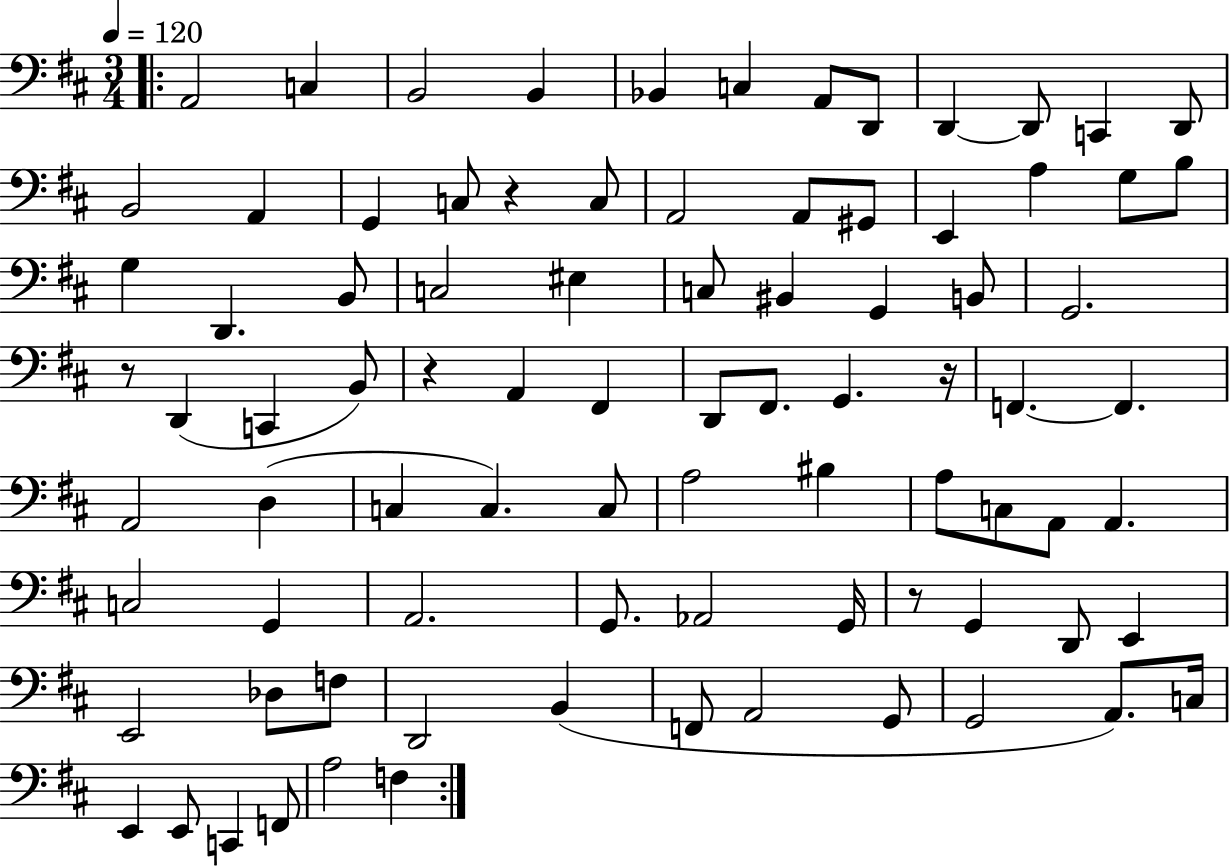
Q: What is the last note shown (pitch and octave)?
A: F3